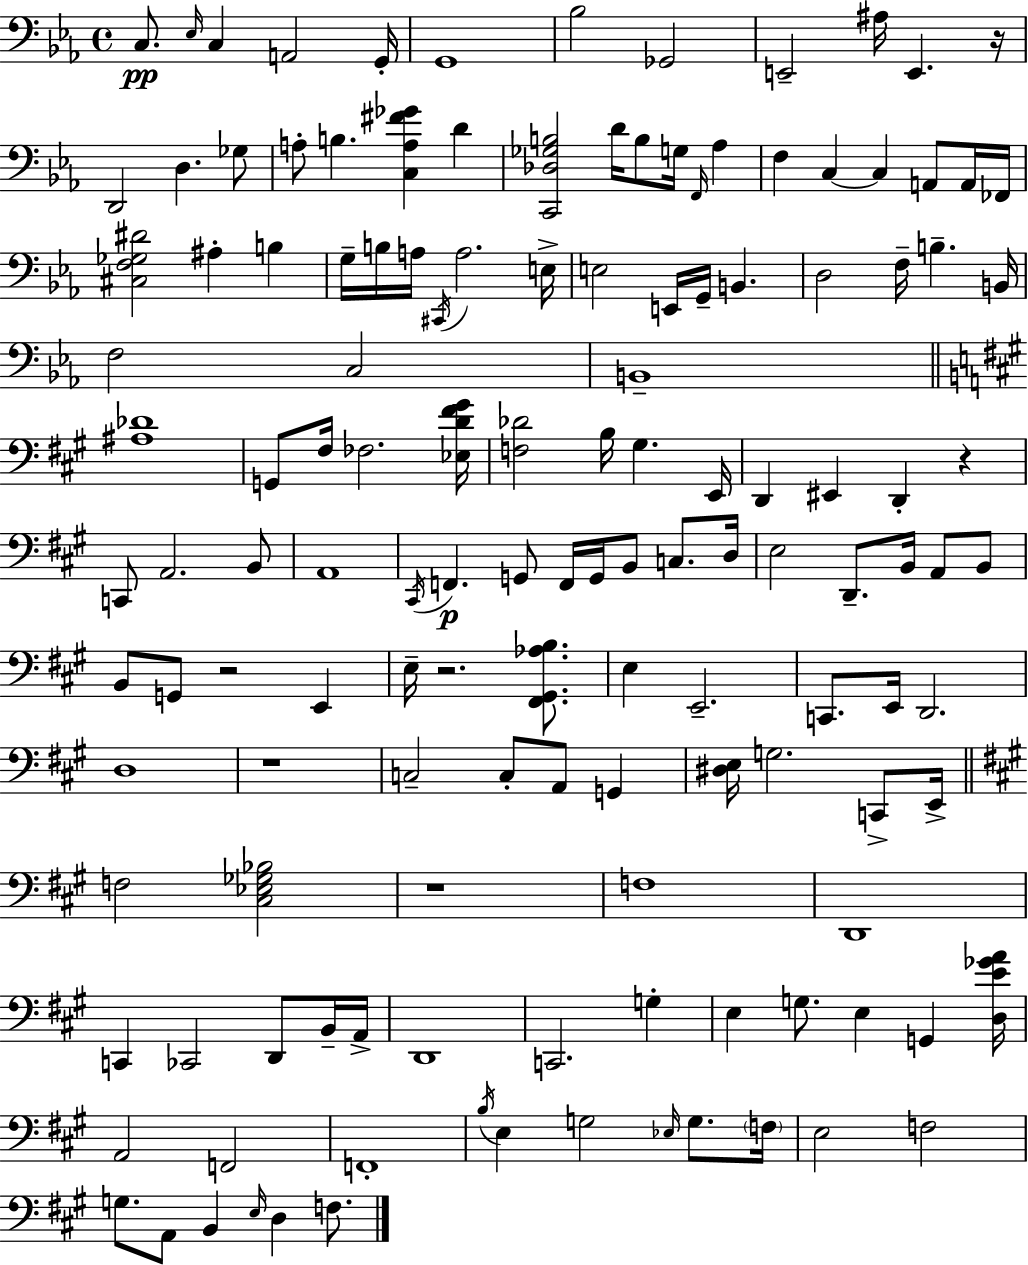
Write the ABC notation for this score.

X:1
T:
M:C
L:1/8
K:Cm clef=bass
!pp!C,3/2 {E,/2} C,2 =A,,4 .G,,/2 | G,,8 | B,4 _G,,4 | !tenuto!=E,,4 ^A,/2 =E,,3 z/2 |
D,,4 D,3 _G, | .=A, =B,3 [C,=A,^F_G]2 D2 | [C,,_D,_G,=B,]4 =D/2 =B, =G,/2 {F,,/2} A,2 | F,2 C,2- C,2 =A,, =A,,/2 _F,,/2 |
[^C,F,_G,^D]4 .^A,2 =B,2 | !tenuto!G,/2 =B,/2 =A,/2 {/^C,,/2} =A,6 !accent!=E,/2 | =E,4 =E,,/2 !tenuto!G,,/2 =B,,3 | D,4 !tenuto!F,/2 !tenuto!=B,3 =B,,/2 |
F,4 C,4 | !tenuto!=B,,8 ||
K:A clef=bass
[^A,_D]8 | =G,, F,/2 _F,6 [_E,D^F^G]/2 | [=F,_D]4 B,/2 G,3 E,,/2 | D,,2 ^E,,2 .D,,2 z2 |
=C,, A,,6 B,, | A,,8 | {/C,,/2} !p!=F,,3 =G,, =F,,/2 =G,,/2 B,, =C,3/2 D,/2 | E,4 !tenuto!D,,3/2 B,,/2 A,, B,, |
B,, =G,, z4 E,,2 | !tenuto!E,/2 z6 [F,,G,,_A,B,]3/2 | E,2 !tenuto!E,,6 | =C,,3/2 E,,/2 D,,6 |
D,8 | z8 | !tenuto!=C,4 .=C, A,, =G,,2 | [^D,E,]/2 =G,6 !accent!=C,, !accent!E,,/2 ||
K:A clef=bass
=F,4 [C,_E,_G,_B,]4 | z8 | =F,8 | D,,8 |
=C,,2 _C,,4 D,, !tenuto!B,,/2 !accent!A,,/2 | D,,8 | =C,,6 .=G,2 | E,2 =G,3/2 E,2 =G,,2 [D,E_GA]/2 |
A,,4 =F,,4 | .=F,,8 | {/B,/2} E,2 =G,4 {_E,/2} =G,3/2 =F,/2 | E,4 =F,4 |
=G,3/2 A,, B,,2 {E,/2} D,2 =F,3/2 |]